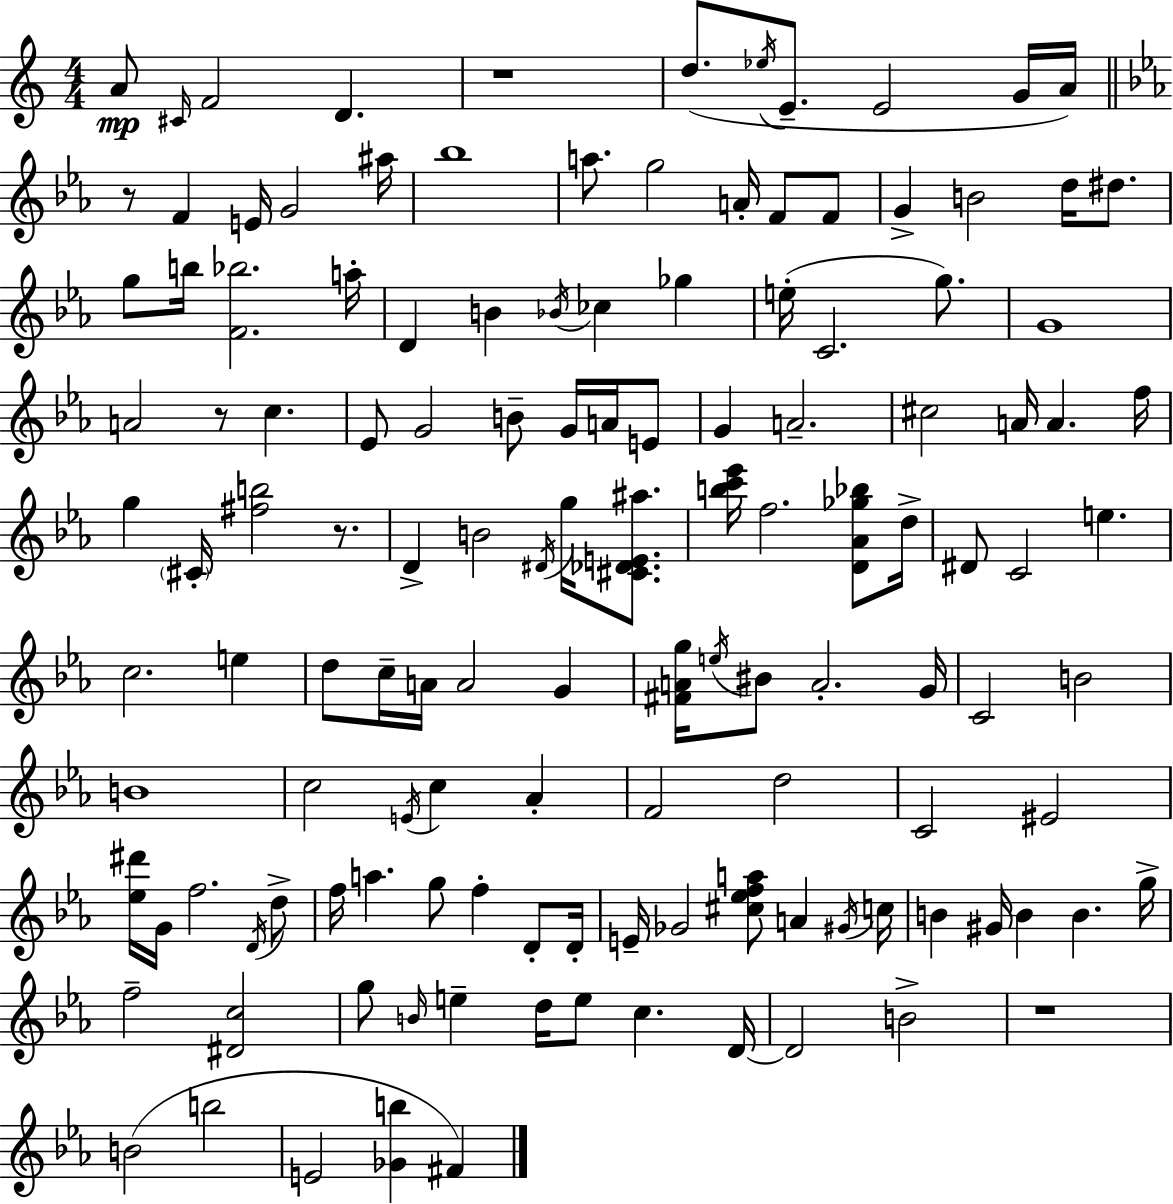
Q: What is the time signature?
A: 4/4